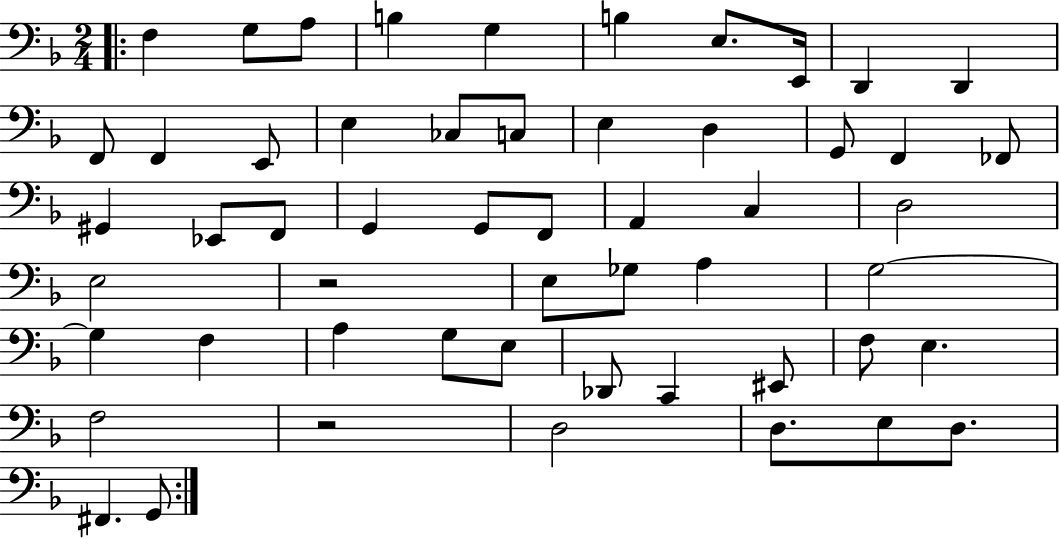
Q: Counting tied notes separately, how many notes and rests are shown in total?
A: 54